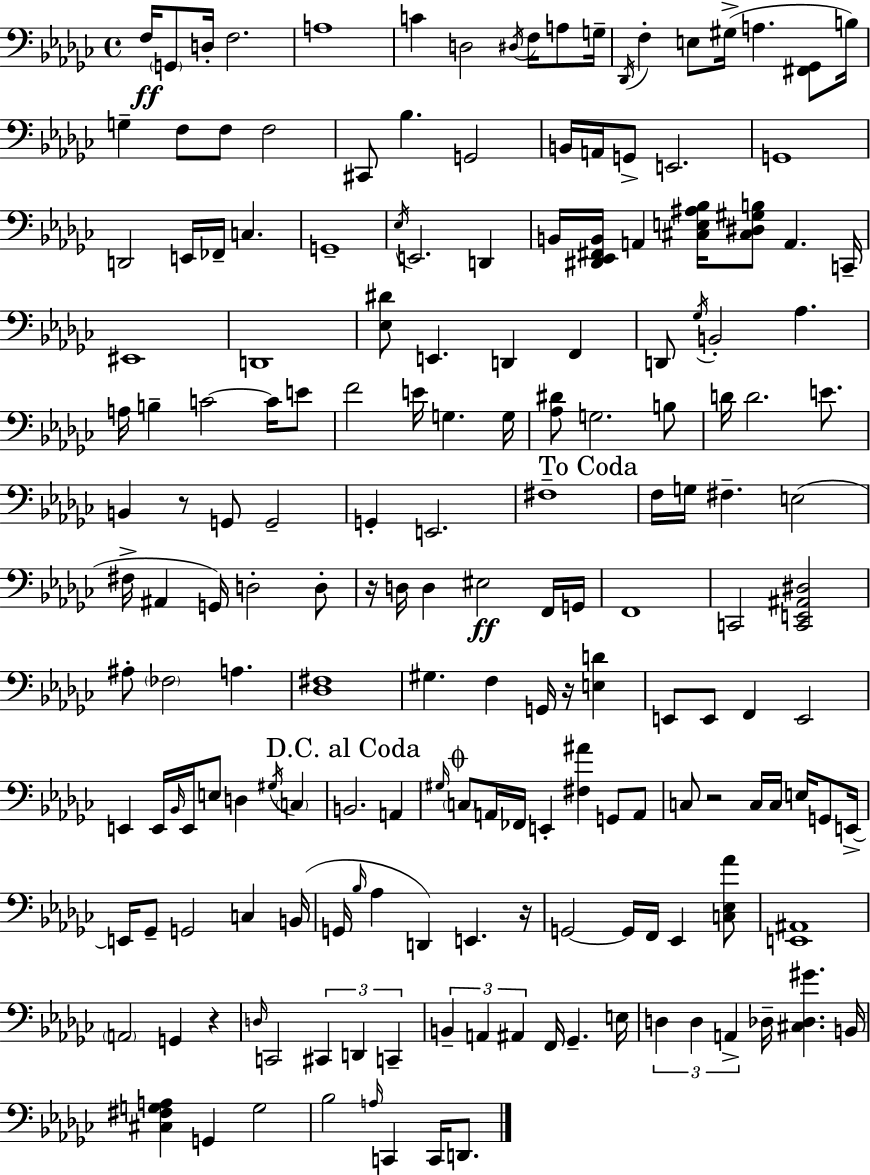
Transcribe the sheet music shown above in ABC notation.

X:1
T:
M:C
L:1/8
K:Ebm clef=bass
!ff!F,/2 =G,, .=D,/2 F,6 | =A,8 | =C2 =D,4 {/^D,/2} F,/2 =A, !tenuto!=G,/2 | {/D,,/2} .F,2 =E, (!accent!^G,/2 =A,3 [^F,,_G,,] =B,/2) |
!tenuto!=G,2 F, F, F,4 | ^C,, B,3 =G,,4 | =B,,/2 =A,,/2 !accent!=G,, =E,,6 | =G,,8 |
=D,,4 =E,,/2 !tenuto!_F,,/2 =C,3 | !tenuto!=G,,8 | {/E,/2} =E,,6 =D,,2 | =B,,/2 [^D,,E,,^F,,=B,,]/2 =A,,2 [^C,=E,^A,_B,]/2 [^C,^D,^G,=B,] =A,,3 !tenuto!=C,,/2 |
^E,,8 | =D,,8 | [E,^D] =E,,3 =D,,2 F,,2 | =D,, {/G,/2} .=B,,4 A,3 |
=A,/2 !tenuto!=B,2 =C4- =C/2 =E | F4 =E/2 =G,3 =G,/2 | [A,^D] =G,6 =B, | =D/2 =D6 =E3/2 |
=B,,2 z =G,, !tenuto!=G,,4 | .=G,,2 =E,,6 | !tenuto!^F,8 "^To Coda"| F,/2 =G,/2 !tenuto!^F,3 (=E,4 |
!accent!^F,/2 ^A,,2 =G,,/2) .=D,4 .=D, | z/2 =D,/2 =D,2 !ff!^E,4 F,,/2 =G,,/2 | F,,8 | =C,,4 [=C,,=E,,^A,,^D,]4 |
.^A, _F,4 =A,3 | [D,^F,]8 | ^G,3 F,2 =G,,/2 z/2 [=E,=D]2 | =E,, =E,, F,,2 =E,,4 |
=E,,2 =E,,/2 {B,,/2} =E,,/2 =E, =D,2 {/^G,/2} =C,2 | =B,,6 =A,,2 "^D.C. al Coda"| {^G,/2} !coda!=C, =A,,/2 _F,,/2 .=E,,2 [^F,^A]2 =G,, =A,, | =C, z4 =C,/2 =C,/2 =E,/2 =G,, !accent!=E,,/2- |
=E,,/2 !tenuto!G,, =G,,4 =C,2 (=B,,/2 | =G,,/2 {B,/2} A,2 =D,,2) =E,,3 z/2 | =G,,4- =G,,/2 F,,/2 E,,2 [=C,E,A] | [=E,,^A,,]8 |
=A,,4 =G,,2 z2 | {=D,/2} =C,,4 (3^C,,2 =D,,2 !tenuto!=C,,2 | (3!tenuto!=B,,2 =A,,2 ^A,,2 F,,/2 !tenuto!G,,3 =E,/2 | (3=D,2 =D,2 !accent!=A,,2 !tenuto!_D,/2 [^C,_D,^G]3 =B,,/2 |
[^C,^F,=G,=A,]2 =G,,2 =G,4 | B,4 {=A,/2} =C,,2 =C,,/2 =D,,3/2 |]